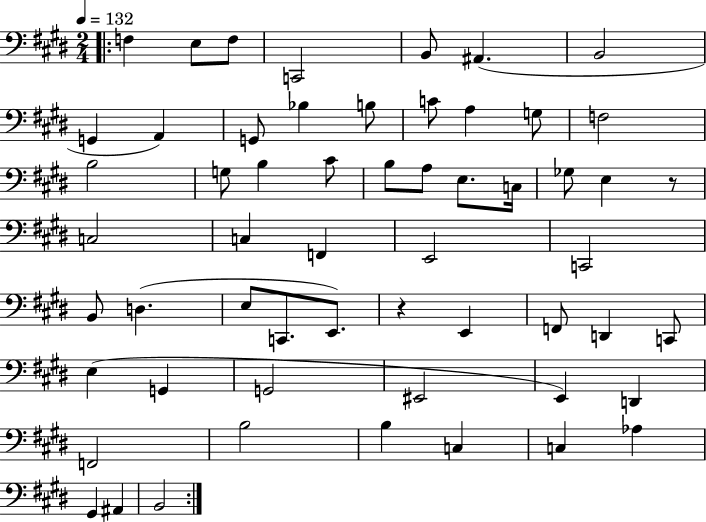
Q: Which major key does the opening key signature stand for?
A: E major